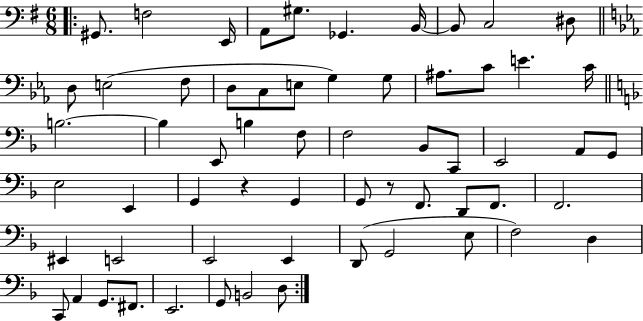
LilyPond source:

{
  \clef bass
  \numericTimeSignature
  \time 6/8
  \key g \major
  \repeat volta 2 { \bar ".|:" gis,8. f2 e,16 | a,8 gis8. ges,4. b,16~ | b,8 c2 dis8 | \bar "||" \break \key ees \major d8 e2( f8 | d8 c8 e8 g4) g8 | ais8. c'8 e'4. c'16 | \bar "||" \break \key d \minor b2.~ | b4 e,8 b4 f8 | f2 bes,8 c,8 | e,2 a,8 g,8 | \break e2 e,4 | g,4 r4 g,4 | g,8 r8 f,8. d,8 f,8. | f,2. | \break eis,4 e,2 | e,2 e,4 | d,8( g,2 e8 | f2) d4 | \break c,8 a,4 g,8. fis,8. | e,2. | g,8 b,2 d8 | }
}